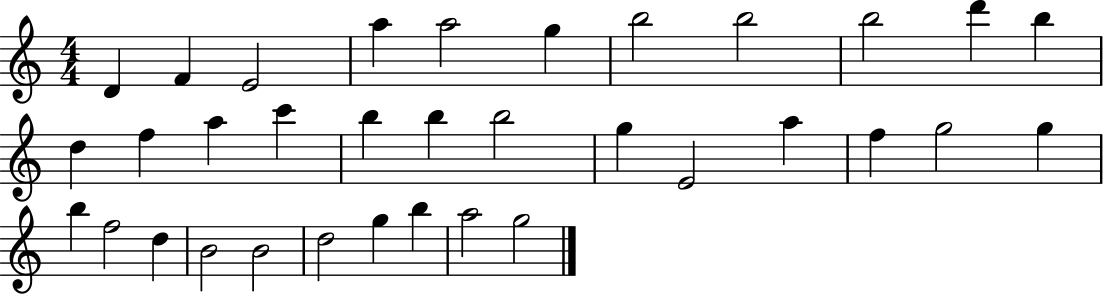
{
  \clef treble
  \numericTimeSignature
  \time 4/4
  \key c \major
  d'4 f'4 e'2 | a''4 a''2 g''4 | b''2 b''2 | b''2 d'''4 b''4 | \break d''4 f''4 a''4 c'''4 | b''4 b''4 b''2 | g''4 e'2 a''4 | f''4 g''2 g''4 | \break b''4 f''2 d''4 | b'2 b'2 | d''2 g''4 b''4 | a''2 g''2 | \break \bar "|."
}